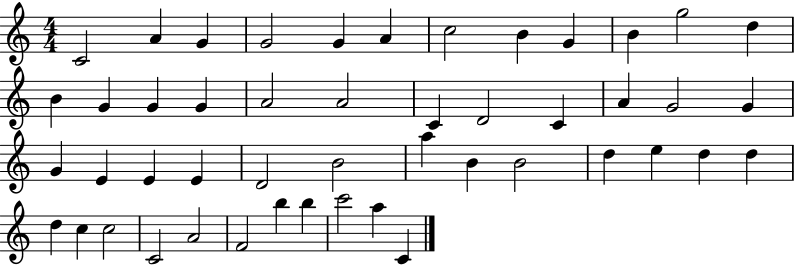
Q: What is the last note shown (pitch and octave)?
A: C4